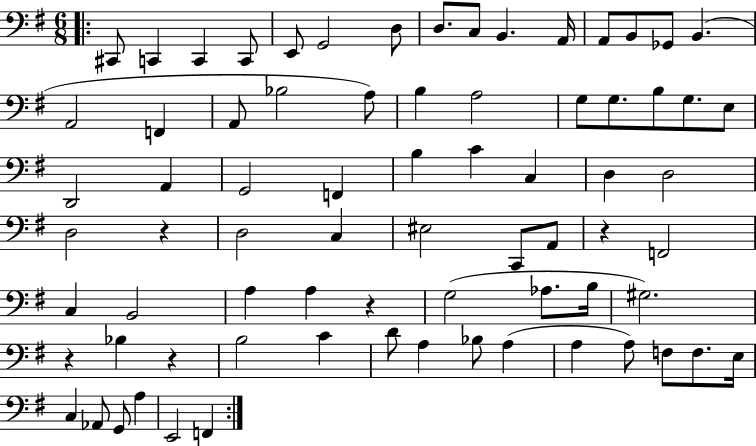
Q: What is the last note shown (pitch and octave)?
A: F2